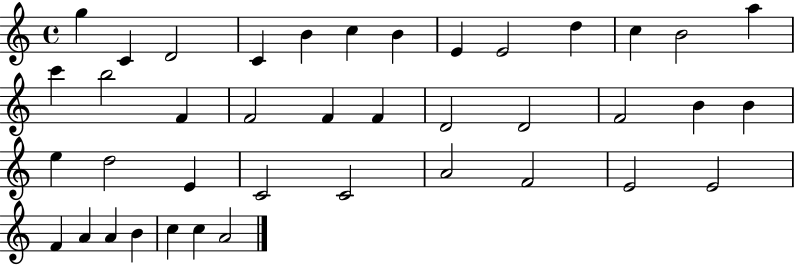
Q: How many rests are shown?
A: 0